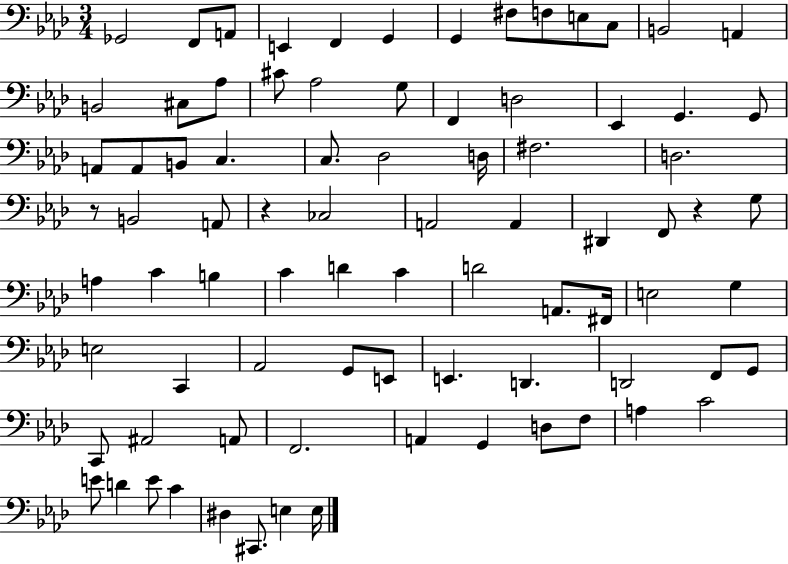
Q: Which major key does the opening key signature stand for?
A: Ab major